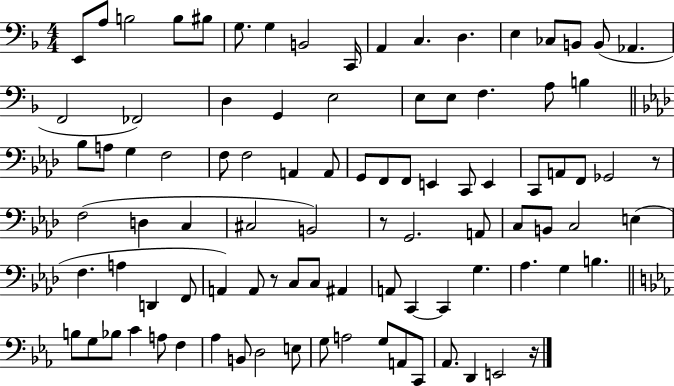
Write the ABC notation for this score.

X:1
T:
M:4/4
L:1/8
K:F clef=bass
E,, A, =B,4 =B, ^B, | G,3/2 G,2 =B,,4 C,,/2 | A,,2 C,3 D,3 | E,2 _C, =B,, (=B,, _A,,3 |
F,,4 _F,,4) | D,2 G,,2 E,4 | E, E, F,3 A, =B,2 ||
K:Fm clef=bass
B, =A, G,2 F,4 | F, F,4 =A,,2 =A,, | G,, F,, F,, =E,,2 C,, =E,,2 | C,, =A,, F,, _G,,4 z |
(F,4 =D,2 C,2 | ^C,4 =B,,4) | z G,,6 =A,, | C, =B,, C,4 (=E,2 |
F,3 =A,2 =D,,2 F,, | =A,,2) =A,, z C, C, ^A,,2 | =A,, C,,2- C,,2 G,3 | A,3 G,2 =B,3 ||
K:Cm clef=bass
=B, G, _B, C2 =A, F,2 | A,2 =B,, D,4 =E, | G, =A,4 G, =A,, C,, | A,,3/2 D,,2 =E,,4 z/2 |]